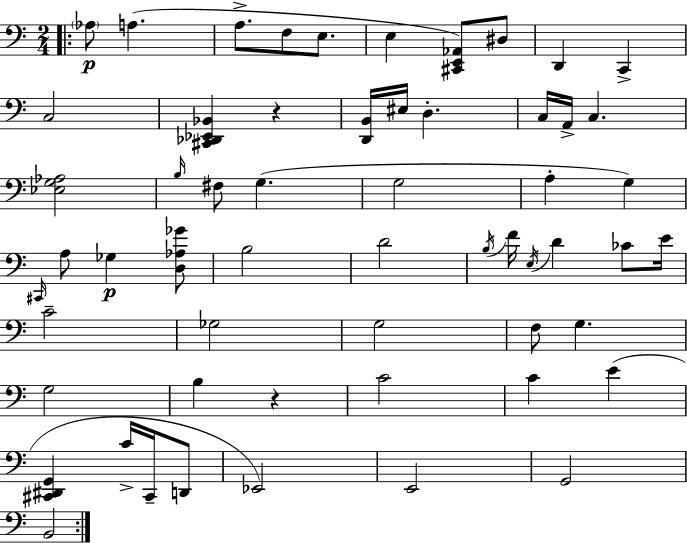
{
  \clef bass
  \numericTimeSignature
  \time 2/4
  \key a \minor
  \repeat volta 2 { \bar ".|:" \parenthesize aes8\p a4.( | a8.-> f8 e8. | e4 <cis, e, aes,>8) dis8 | d,4 c,4-> | \break c2 | <cis, des, ees, bes,>4 r4 | <d, b,>16 eis16 d4.-. | c16 a,16-> c4. | \break <ees g aes>2 | \grace { b16 } fis8 g4.( | g2 | a4-. g4) | \break \grace { cis,16 } a8 ges4\p <d aes ges'>8 | b2 | d'2 | \acciaccatura { b16 } f'16 \acciaccatura { e16 } d'4 ces'8 e'16 | \break c'2-- | ges2 | g2 | f8 g4. | \break g2 | b4 r4 | c'2 | c'4 e'4( | \break <cis, dis, g,>4 c'16-> cis,16-- d,8 | ees,2) | e,2 | g,2 | \break b,2 | }
}